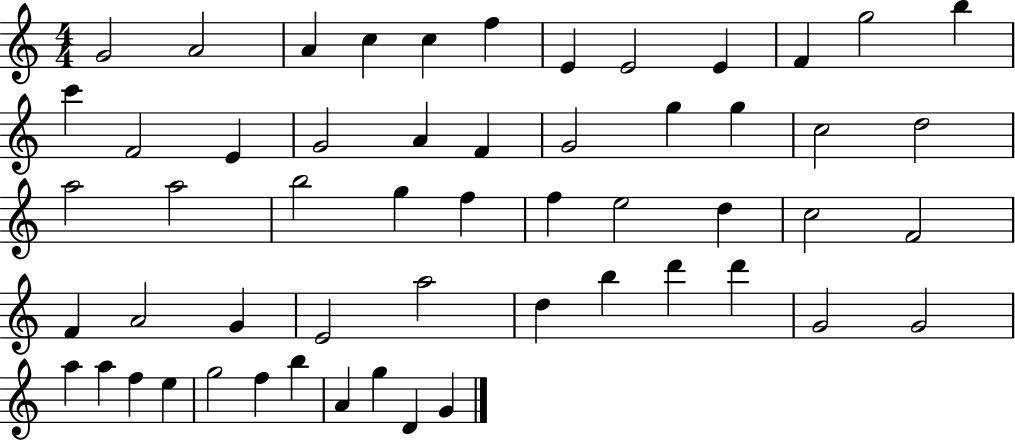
{
  \clef treble
  \numericTimeSignature
  \time 4/4
  \key c \major
  g'2 a'2 | a'4 c''4 c''4 f''4 | e'4 e'2 e'4 | f'4 g''2 b''4 | \break c'''4 f'2 e'4 | g'2 a'4 f'4 | g'2 g''4 g''4 | c''2 d''2 | \break a''2 a''2 | b''2 g''4 f''4 | f''4 e''2 d''4 | c''2 f'2 | \break f'4 a'2 g'4 | e'2 a''2 | d''4 b''4 d'''4 d'''4 | g'2 g'2 | \break a''4 a''4 f''4 e''4 | g''2 f''4 b''4 | a'4 g''4 d'4 g'4 | \bar "|."
}